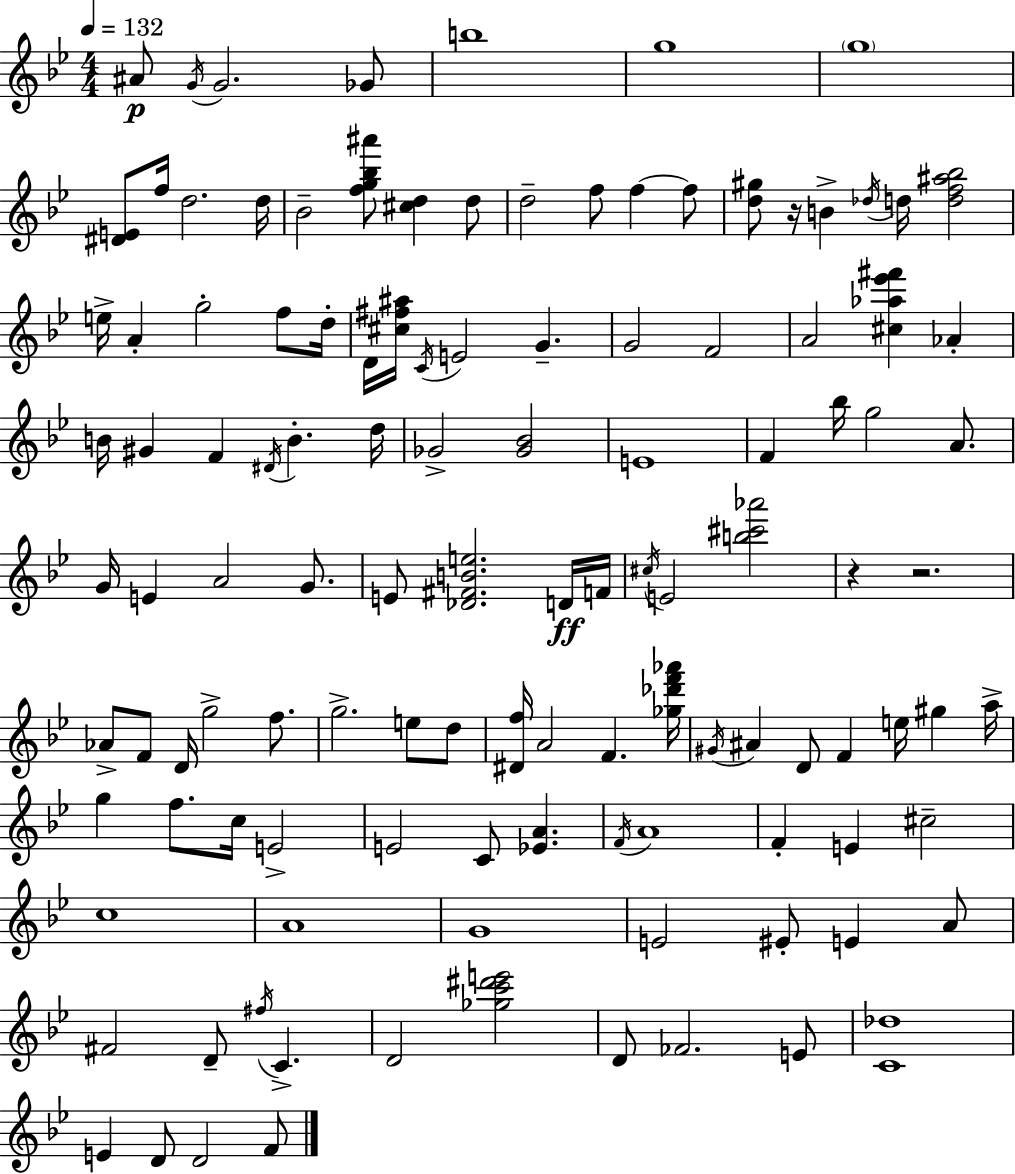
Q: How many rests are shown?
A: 3